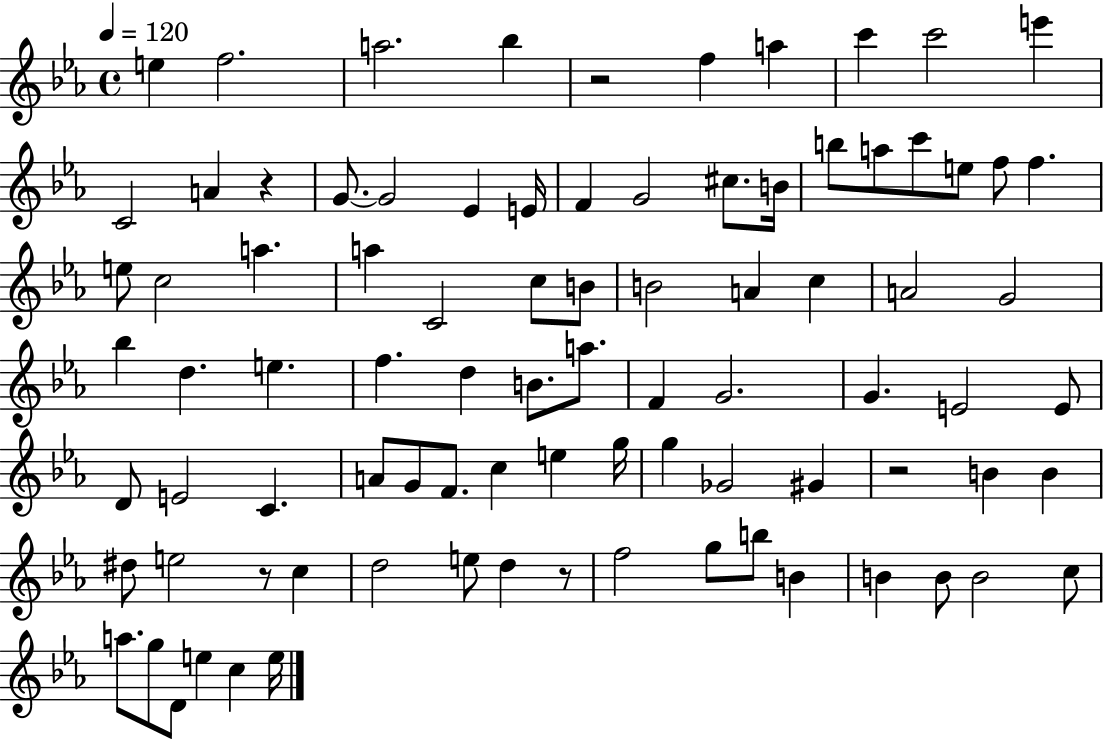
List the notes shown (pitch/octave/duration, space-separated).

E5/q F5/h. A5/h. Bb5/q R/h F5/q A5/q C6/q C6/h E6/q C4/h A4/q R/q G4/e. G4/h Eb4/q E4/s F4/q G4/h C#5/e. B4/s B5/e A5/e C6/e E5/e F5/e F5/q. E5/e C5/h A5/q. A5/q C4/h C5/e B4/e B4/h A4/q C5/q A4/h G4/h Bb5/q D5/q. E5/q. F5/q. D5/q B4/e. A5/e. F4/q G4/h. G4/q. E4/h E4/e D4/e E4/h C4/q. A4/e G4/e F4/e. C5/q E5/q G5/s G5/q Gb4/h G#4/q R/h B4/q B4/q D#5/e E5/h R/e C5/q D5/h E5/e D5/q R/e F5/h G5/e B5/e B4/q B4/q B4/e B4/h C5/e A5/e. G5/e D4/e E5/q C5/q E5/s